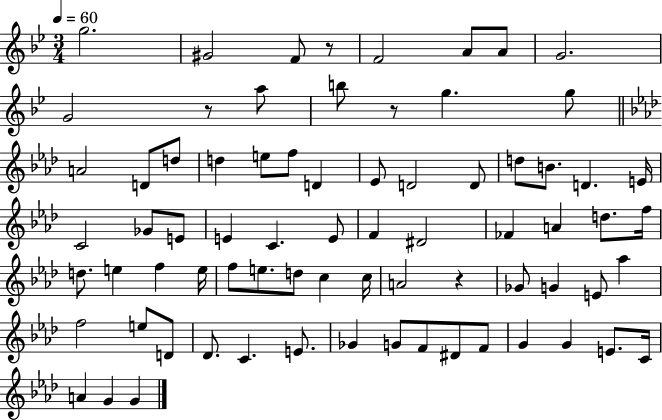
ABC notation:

X:1
T:
M:3/4
L:1/8
Q:1/4=60
K:Bb
g6 | ^G4 F z | F4 A A | G6 |
G4 z a | =b z g3 g ||
K:Ab
=A4 =D =d | =d2 =e f =D2 | E =D4 =D | =d =B3/2 =D3 =E/2 |
C4 _G =E | =E2 C3 =E | F2 ^D4 | _F2 =A2 =d3/2 =f/2 |
=d3/2 =e2 f2 =e/2 | f =e3/2 =d c2 c/2 | =A4 z2 | _G =G2 =E a2 |
f4 =e =D | D3/2 C3 =E3/2 | _G2 =G F ^D F | G2 G2 =E3/2 C/2 |
=A2 G2 G2 |]